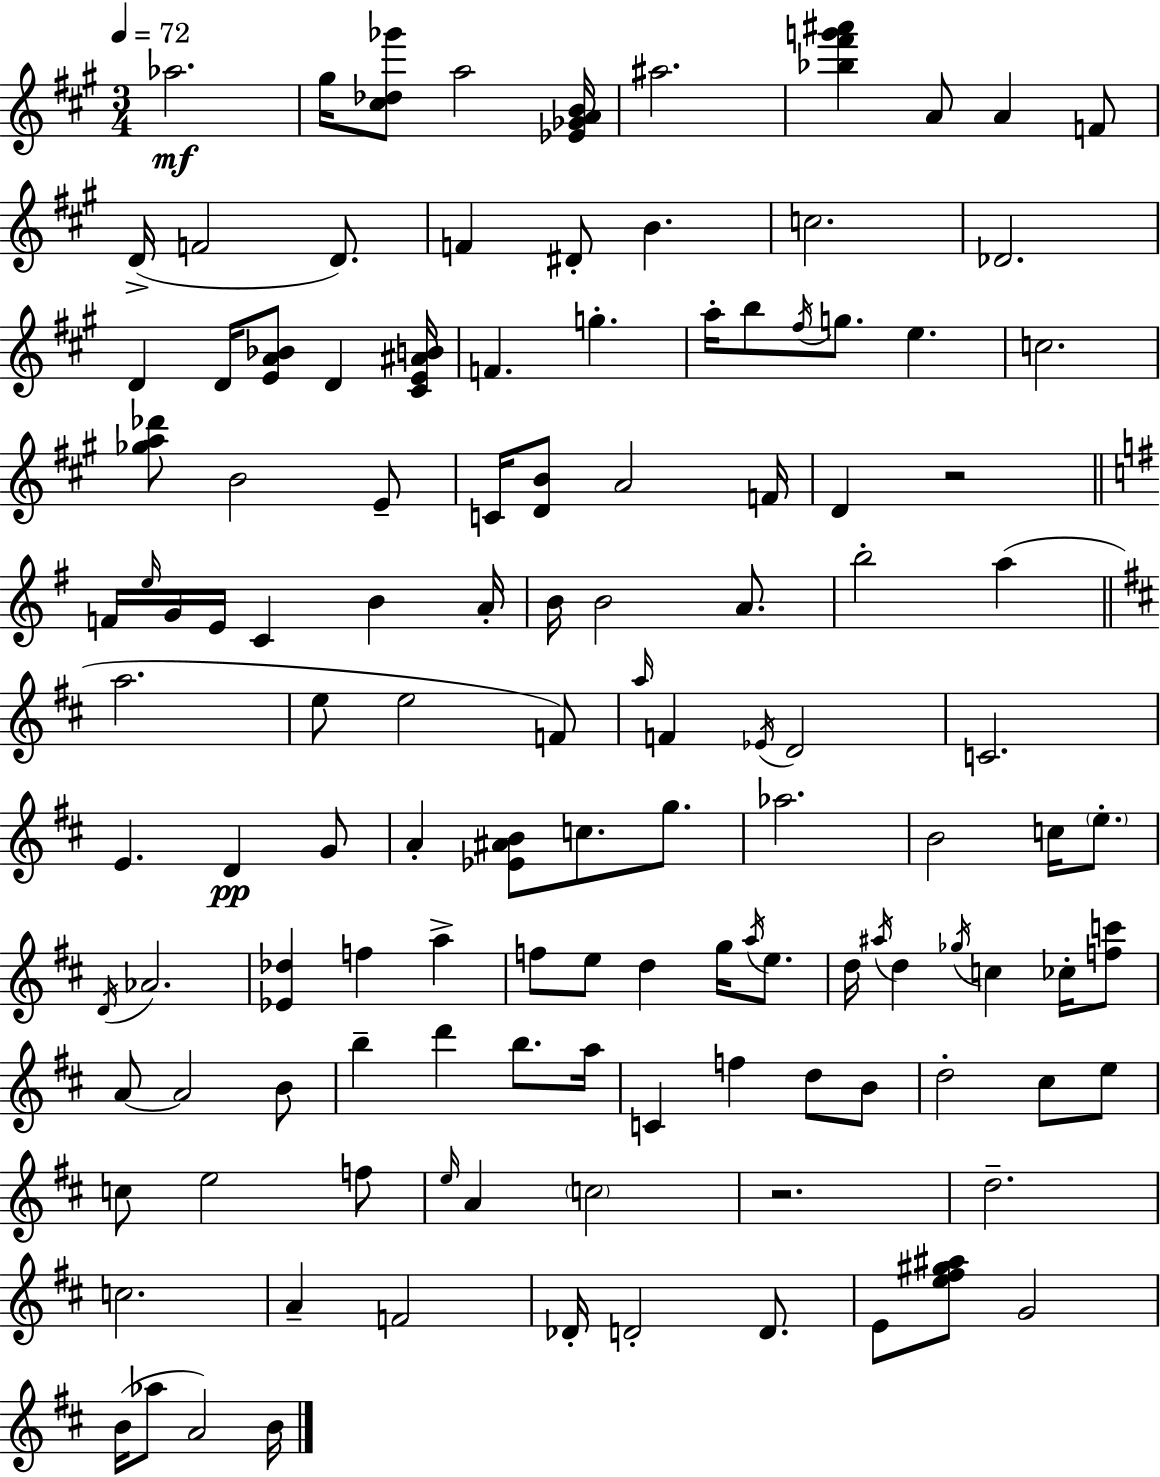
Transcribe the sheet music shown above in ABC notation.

X:1
T:
M:3/4
L:1/8
Q:1/4=72
K:A
!mf!_a6 | g/2 [c_d_g'] a4 [_E_GAB]/2 | ^a6 | [_bf'=g'^a']2 =A =A2 =F |
(!accent!D/2 =F4 D3/2) | =F2 .^D B3 | =c6 | _D6 |
D2 D/2 [EA_B] D2 [CE^A=B]/2 | =F3 .=g3 | .a/2 b {/f/2} =g3/2 e3 | =c6 |
[_ga_d'] B4 !tenuto!E | =C/2 [DB] A4 =F/2 | D2 z4 ||
K:G
=F/2 {e/2} G/2 E/2 C2 B2 .A/2 | B/2 B4 A3/2 | .b4 (a2 ||
K:Bm
a6 | e e4 =F) | {a/2} =F2 {/_E/2} D4 | =C6 |
E3 !pp!D2 G | .A2 [_E^AB] =c3/2 g3/2 | _a6 | B4 =c/2 .e3/2 |
{/D/2} _A6 | [_E_d]2 =f2 !accent!a2 | =f e d2 g/2 {/a/2} e3/2 | d/2 {/^a/2} d2 {/_g/2} =c2 ._c/2 [=f=c'] |
A- A4 B | !tenuto!b2 d'2 b3/2 a/2 | =C2 =f2 d B | .d4 c e |
=c e4 =f | {e/2} A2 =c4 | z6 | !tenuto!d6 |
=c6 | !tenuto!A2 =F4 | ._D/2 .=D4 =D3/2 | E [ef^g^a] =G4 |
(B/2 _a =A4) B/2 |]